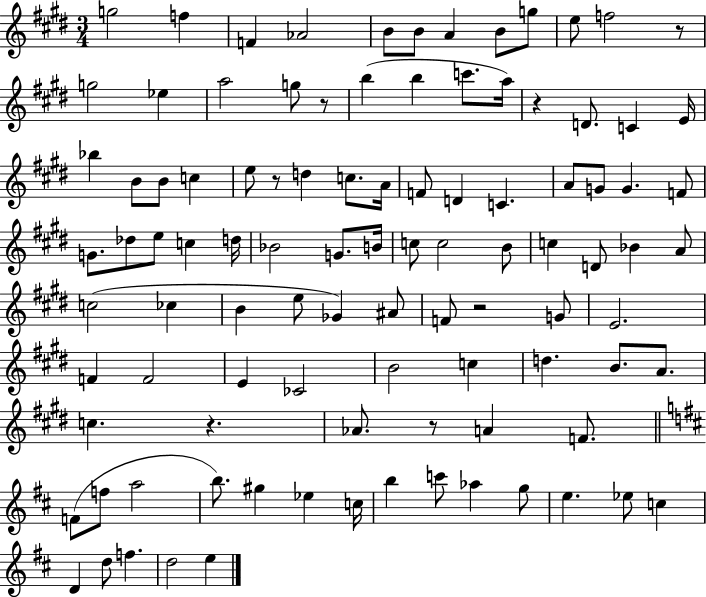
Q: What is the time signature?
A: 3/4